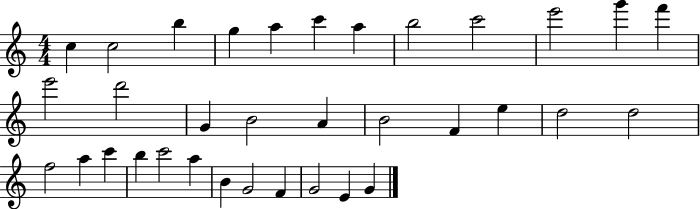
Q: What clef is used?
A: treble